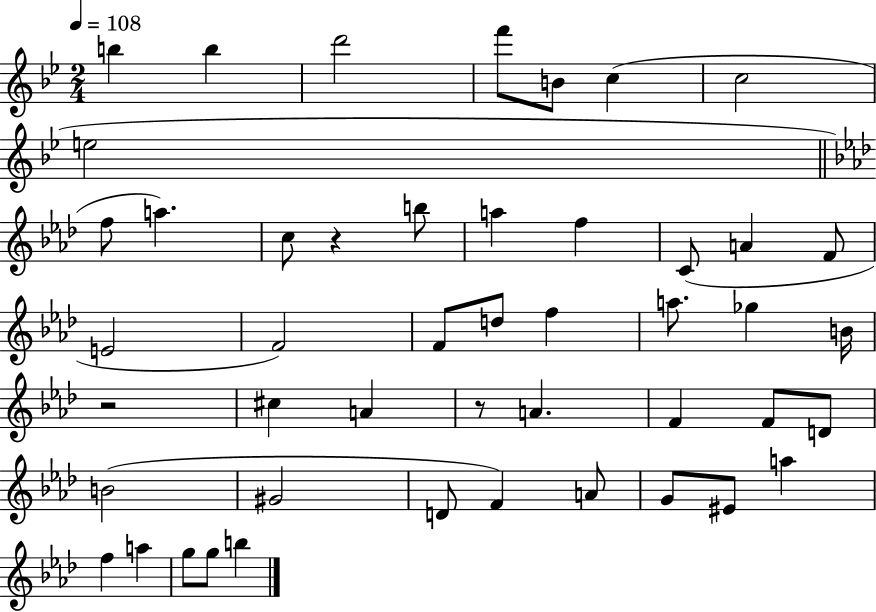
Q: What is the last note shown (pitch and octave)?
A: B5